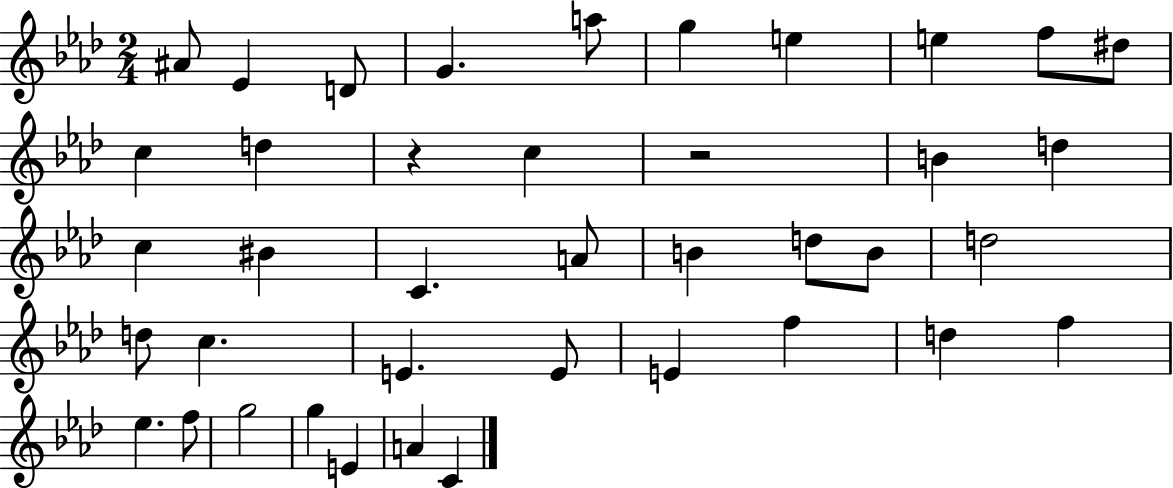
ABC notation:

X:1
T:
M:2/4
L:1/8
K:Ab
^A E2 =D | G3 =a | g2 =e2 | =e2 f ^d |
c2 =d2 | z2 c2 | z4 | =B2 =d2 |
c2 ^B2 | C3 =A | =B2 =d =B | =d4 |
=d c3 | =E3 =E | =E2 f2 | =d2 f2 |
e3 f | g4 | g2 =E2 | =A2 C2 |]